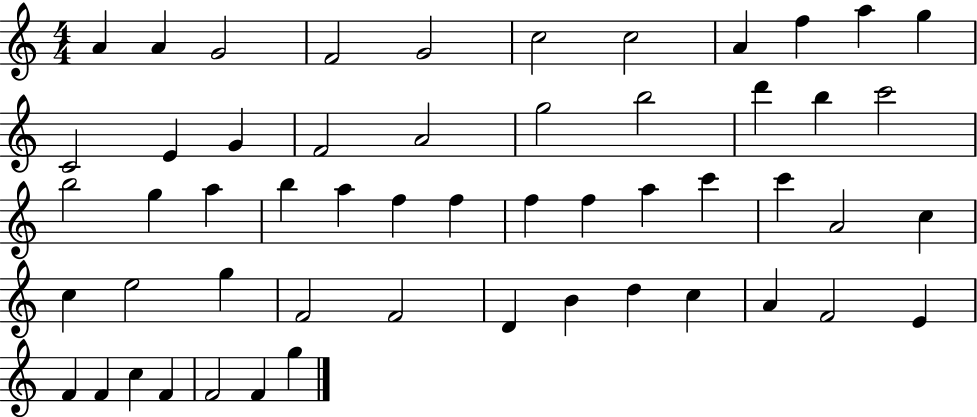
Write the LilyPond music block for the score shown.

{
  \clef treble
  \numericTimeSignature
  \time 4/4
  \key c \major
  a'4 a'4 g'2 | f'2 g'2 | c''2 c''2 | a'4 f''4 a''4 g''4 | \break c'2 e'4 g'4 | f'2 a'2 | g''2 b''2 | d'''4 b''4 c'''2 | \break b''2 g''4 a''4 | b''4 a''4 f''4 f''4 | f''4 f''4 a''4 c'''4 | c'''4 a'2 c''4 | \break c''4 e''2 g''4 | f'2 f'2 | d'4 b'4 d''4 c''4 | a'4 f'2 e'4 | \break f'4 f'4 c''4 f'4 | f'2 f'4 g''4 | \bar "|."
}